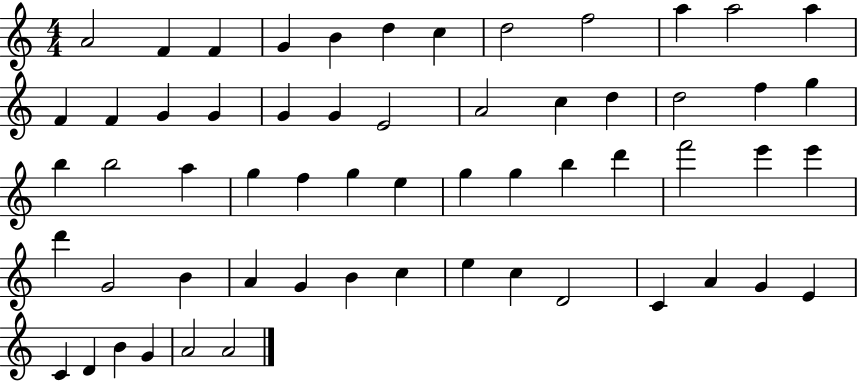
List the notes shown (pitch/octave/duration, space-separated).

A4/h F4/q F4/q G4/q B4/q D5/q C5/q D5/h F5/h A5/q A5/h A5/q F4/q F4/q G4/q G4/q G4/q G4/q E4/h A4/h C5/q D5/q D5/h F5/q G5/q B5/q B5/h A5/q G5/q F5/q G5/q E5/q G5/q G5/q B5/q D6/q F6/h E6/q E6/q D6/q G4/h B4/q A4/q G4/q B4/q C5/q E5/q C5/q D4/h C4/q A4/q G4/q E4/q C4/q D4/q B4/q G4/q A4/h A4/h